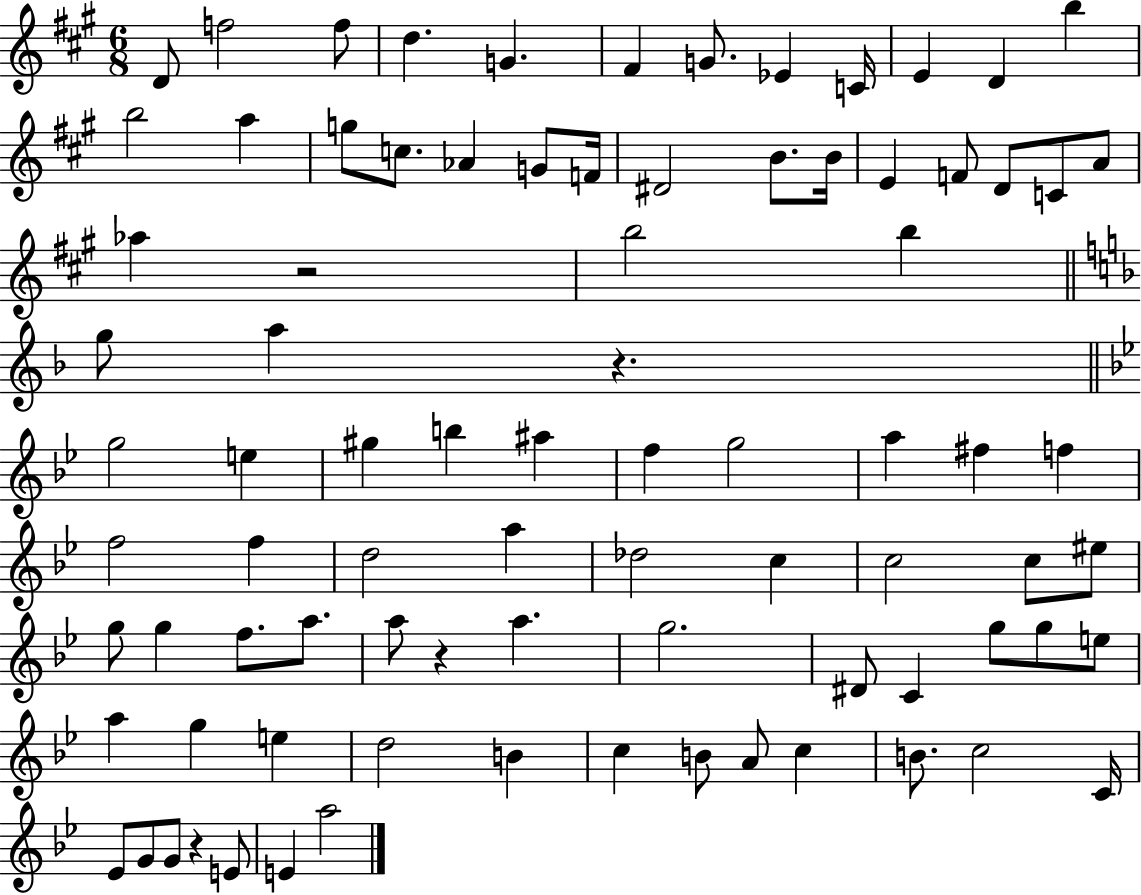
D4/e F5/h F5/e D5/q. G4/q. F#4/q G4/e. Eb4/q C4/s E4/q D4/q B5/q B5/h A5/q G5/e C5/e. Ab4/q G4/e F4/s D#4/h B4/e. B4/s E4/q F4/e D4/e C4/e A4/e Ab5/q R/h B5/h B5/q G5/e A5/q R/q. G5/h E5/q G#5/q B5/q A#5/q F5/q G5/h A5/q F#5/q F5/q F5/h F5/q D5/h A5/q Db5/h C5/q C5/h C5/e E#5/e G5/e G5/q F5/e. A5/e. A5/e R/q A5/q. G5/h. D#4/e C4/q G5/e G5/e E5/e A5/q G5/q E5/q D5/h B4/q C5/q B4/e A4/e C5/q B4/e. C5/h C4/s Eb4/e G4/e G4/e R/q E4/e E4/q A5/h